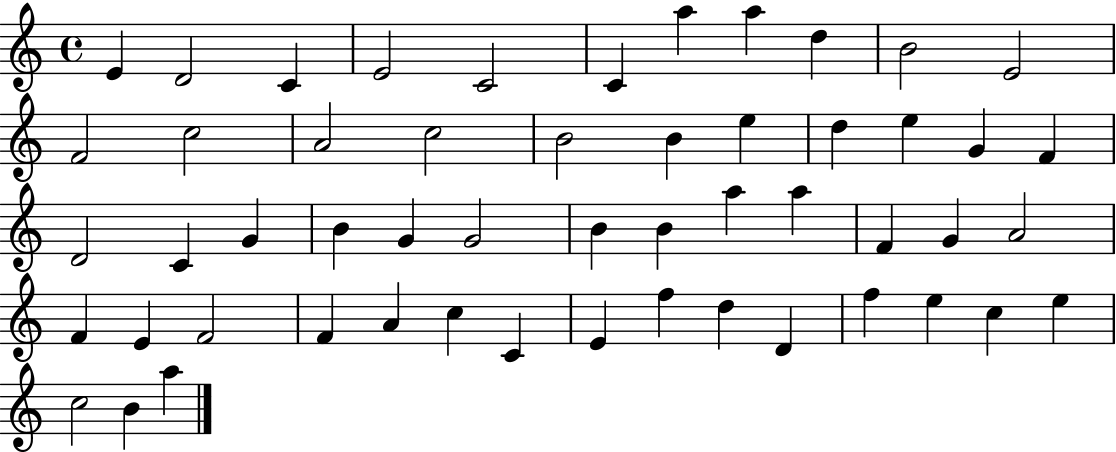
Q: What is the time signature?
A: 4/4